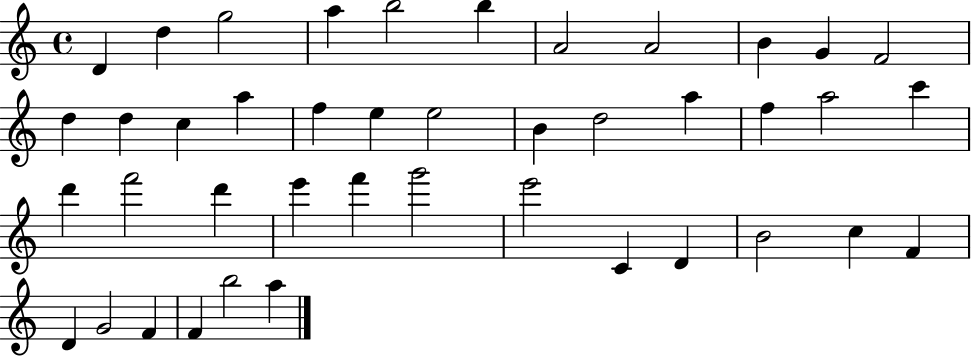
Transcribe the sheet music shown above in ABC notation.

X:1
T:
M:C
L:1/8
K:C
D2 d2 g4 | a2 b4 b2 | A4 A4 | B2 G2 F4 |
d2 d2 c2 a2 | f2 e2 e4 | B2 d4 a2 | f2 a4 c'2 |
d'2 f'4 d'2 | e'2 f'2 g'4 | e'4 C2 D2 | B4 c2 F2 |
D2 G4 F2 | F2 b4 a2 |]